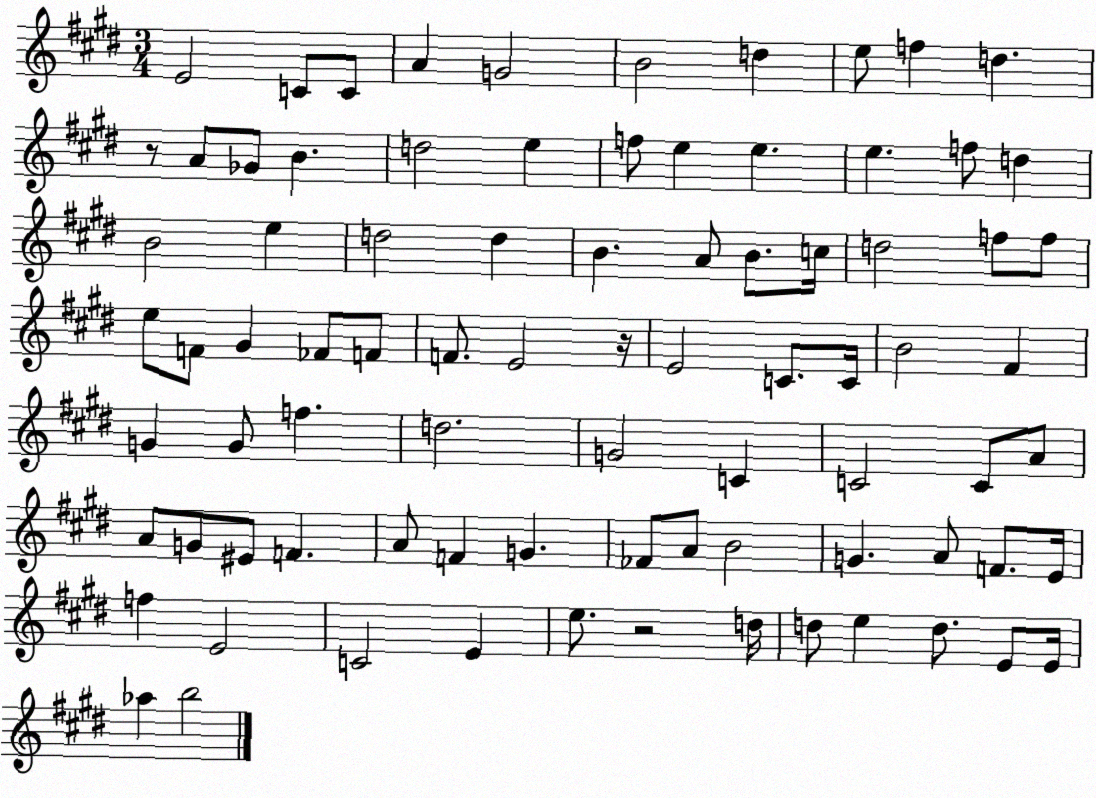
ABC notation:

X:1
T:
M:3/4
L:1/8
K:E
E4 =C =C | A2 =G4 | B4 =d2 | e =f2 =d3 |
z A _G B3 | =d4 e2 | =f e2 e3 | e3 =f =d2 |
B4 e2 | =d4 =d2 | B3 A B3/2 =c/2 | =d4 =f =f |
e =F G2 _F =F | =F3/2 E4 z/2 | E4 =C3/2 =C/2 | B4 F2 |
=G2 =G =f3 | =d6 | =G4 =C2 | =C4 =C A |
A =G ^E =F3 | A =F2 =G3 | _F A B4 | =G3 A =F3/2 E/2 |
=f2 E4 | =C4 E2 | e3/2 z4 =d/2 | =d e2 =d3/2 E E/2 |
_a2 b4 |]